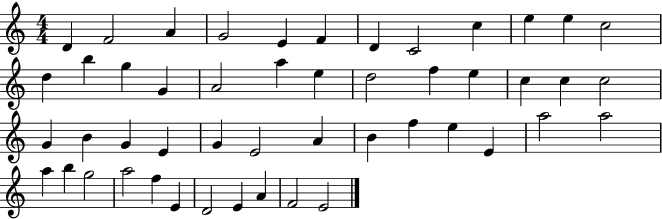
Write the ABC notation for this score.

X:1
T:
M:4/4
L:1/8
K:C
D2 F4 A2 | G4 E2 F2 | D2 C4 c2 | e2 e2 c4 |
d2 b2 g2 G2 | A4 a2 e2 | d4 f2 e2 | c2 c2 c4 |
G2 B2 G2 E2 | G2 E4 A2 | B2 f2 e2 E2 | a4 a4 |
a2 b2 g4 | a4 f2 E2 | D4 E2 A2 | F4 E4 |]